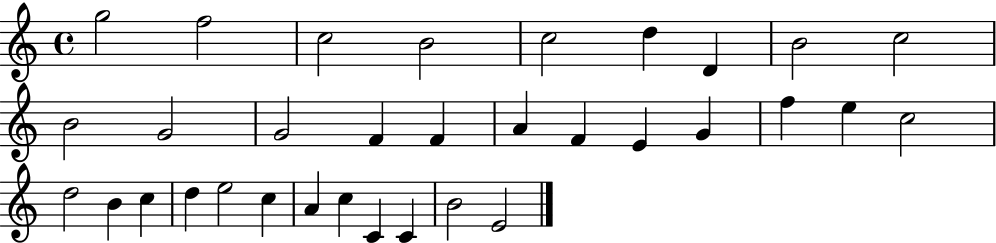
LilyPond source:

{
  \clef treble
  \time 4/4
  \defaultTimeSignature
  \key c \major
  g''2 f''2 | c''2 b'2 | c''2 d''4 d'4 | b'2 c''2 | \break b'2 g'2 | g'2 f'4 f'4 | a'4 f'4 e'4 g'4 | f''4 e''4 c''2 | \break d''2 b'4 c''4 | d''4 e''2 c''4 | a'4 c''4 c'4 c'4 | b'2 e'2 | \break \bar "|."
}